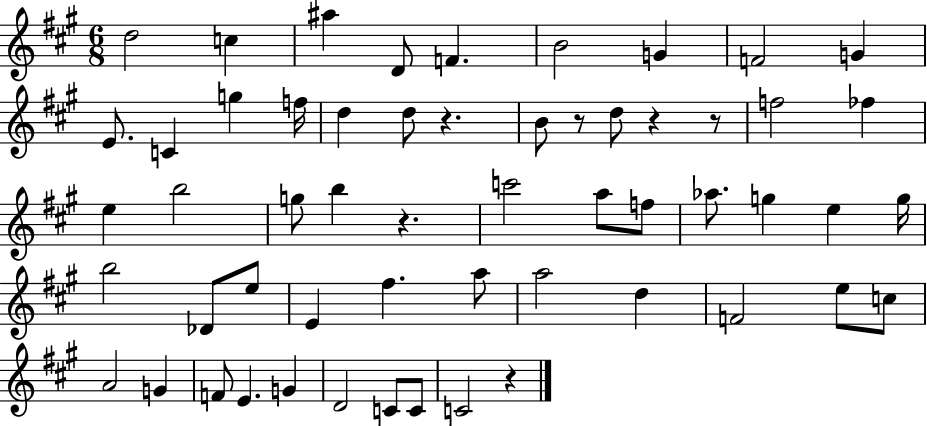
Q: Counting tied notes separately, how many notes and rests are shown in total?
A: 56